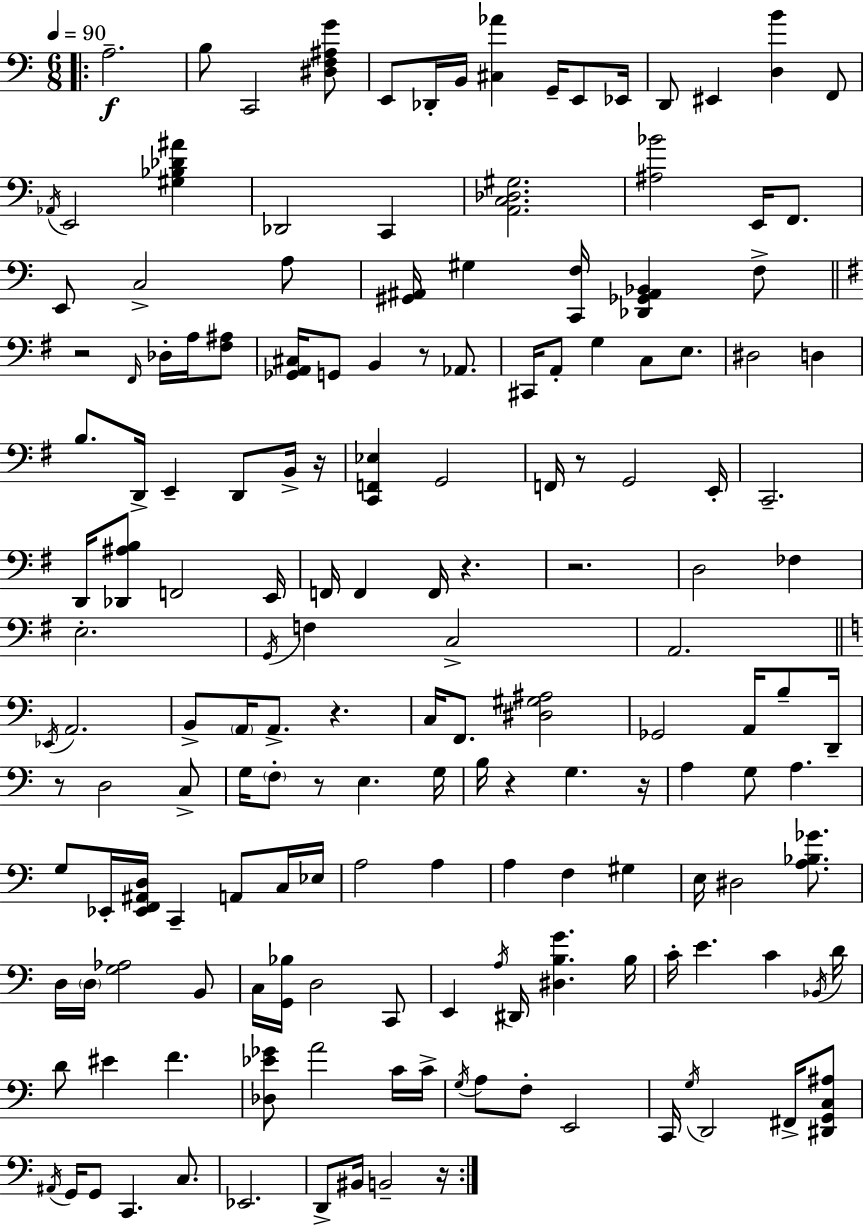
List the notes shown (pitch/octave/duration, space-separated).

A3/h. B3/e C2/h [D#3,F3,A#3,G4]/e E2/e Db2/s B2/s [C#3,Ab4]/q G2/s E2/e Eb2/s D2/e E#2/q [D3,B4]/q F2/e {Ab2/s} E2/h [G#3,Bb3,Db4,A#4]/q Db2/h C2/q [A2,C3,Db3,G#3]/h. [A#3,Bb4]/h E2/s F2/e. E2/e C3/h A3/e [G#2,A#2]/s G#3/q [C2,F3]/s [Db2,Gb2,A#2,Bb2]/q F3/e R/h {F#2/s} Db3/s A3/s [F#3,A#3]/e [Gb2,A2,C#3]/s G2/e B2/q R/e Ab2/e. C#2/s A2/e G3/q C3/e E3/e. D#3/h D3/q B3/e. D2/s E2/q D2/e B2/s R/s [C2,F2,Eb3]/q G2/h F2/s R/e G2/h E2/s C2/h. D2/s [Db2,A#3,B3]/e F2/h E2/s F2/s F2/q F2/s R/q. R/h. D3/h Fb3/q E3/h. {G2/s} F3/q C3/h A2/h. {Eb2/s} A2/h. B2/e A2/s A2/e. R/q. C3/s F2/e. [D#3,G#3,A#3]/h Gb2/h A2/s B3/e D2/s R/e D3/h C3/e G3/s F3/e R/e E3/q. G3/s B3/s R/q G3/q. R/s A3/q G3/e A3/q. G3/e Eb2/s [Eb2,F2,A#2,D3]/s C2/q A2/e C3/s Eb3/s A3/h A3/q A3/q F3/q G#3/q E3/s D#3/h [A3,Bb3,Gb4]/e. D3/s D3/s [G3,Ab3]/h B2/e C3/s [G2,Bb3]/s D3/h C2/e E2/q {A3/s} D#2/s [D#3,B3,G4]/q. B3/s C4/s E4/q. C4/q {Bb2/s} D4/s D4/e E#4/q F4/q. [Db3,Eb4,Gb4]/e A4/h C4/s C4/s {G3/s} A3/e F3/e E2/h C2/s {G3/s} D2/h F#2/s [D#2,G2,C3,A#3]/e {A#2/s} G2/s G2/e C2/q. C3/e. Eb2/h. D2/e B#2/s B2/h R/s